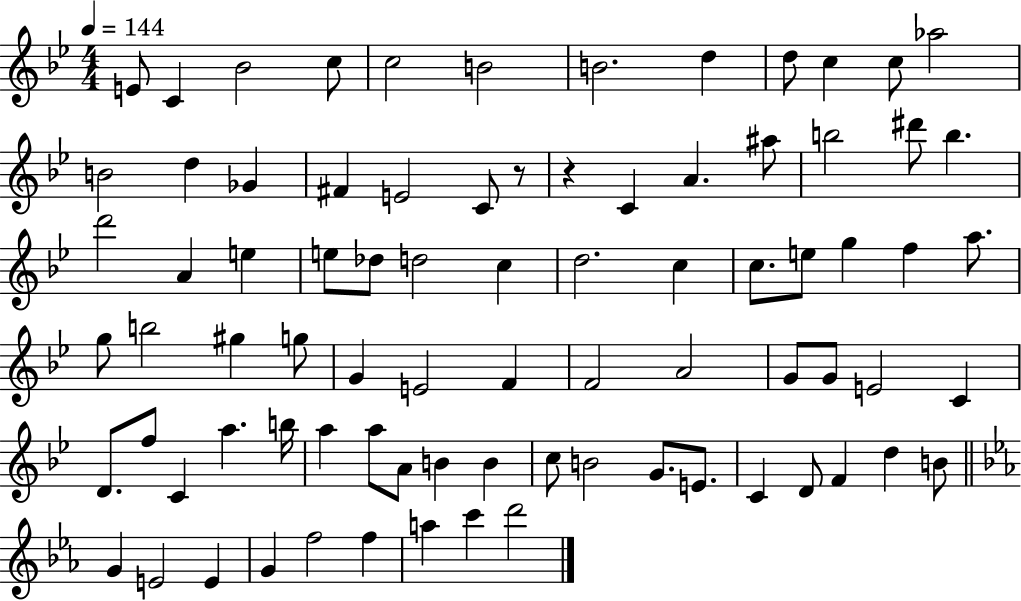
E4/e C4/q Bb4/h C5/e C5/h B4/h B4/h. D5/q D5/e C5/q C5/e Ab5/h B4/h D5/q Gb4/q F#4/q E4/h C4/e R/e R/q C4/q A4/q. A#5/e B5/h D#6/e B5/q. D6/h A4/q E5/q E5/e Db5/e D5/h C5/q D5/h. C5/q C5/e. E5/e G5/q F5/q A5/e. G5/e B5/h G#5/q G5/e G4/q E4/h F4/q F4/h A4/h G4/e G4/e E4/h C4/q D4/e. F5/e C4/q A5/q. B5/s A5/q A5/e A4/e B4/q B4/q C5/e B4/h G4/e. E4/e. C4/q D4/e F4/q D5/q B4/e G4/q E4/h E4/q G4/q F5/h F5/q A5/q C6/q D6/h